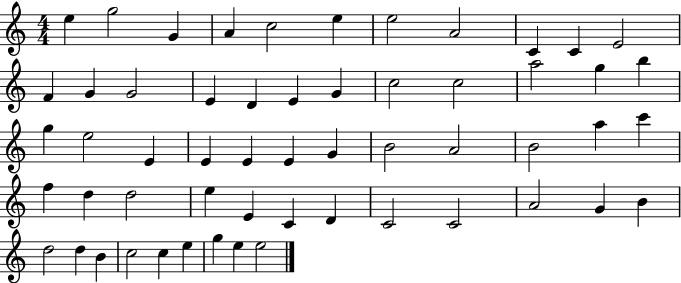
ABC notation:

X:1
T:
M:4/4
L:1/8
K:C
e2 g4 G2 | A2 c4 e2 | e4 A4 | C2 C2 E4 |
F2 G2 G4 | E2 D2 E2 G2 | c4 c4 | a4 g2 b2 |
g2 e4 E2 | E2 E2 E2 G2 | B4 A4 | B4 a2 c'2 |
f2 d2 d4 | e2 E2 C2 D2 | C4 C4 | A4 G2 B2 |
d4 d2 B2 | c4 c2 e2 | g2 e2 e4 |]